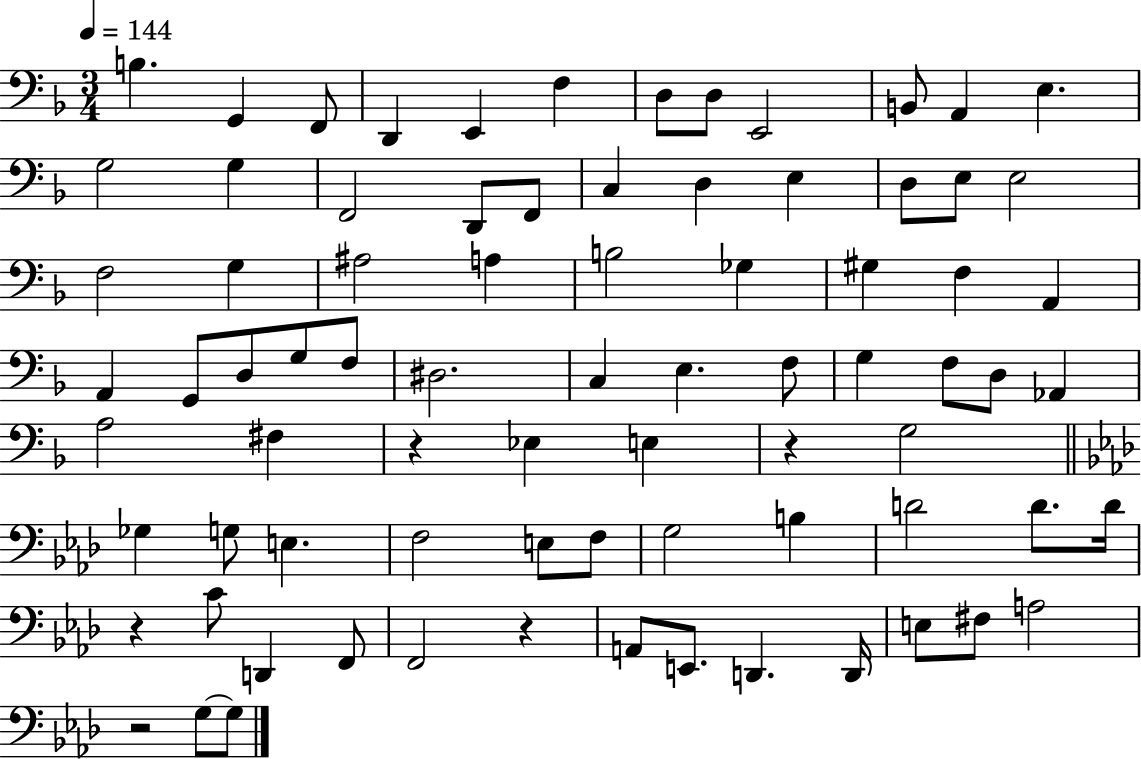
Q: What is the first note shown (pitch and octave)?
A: B3